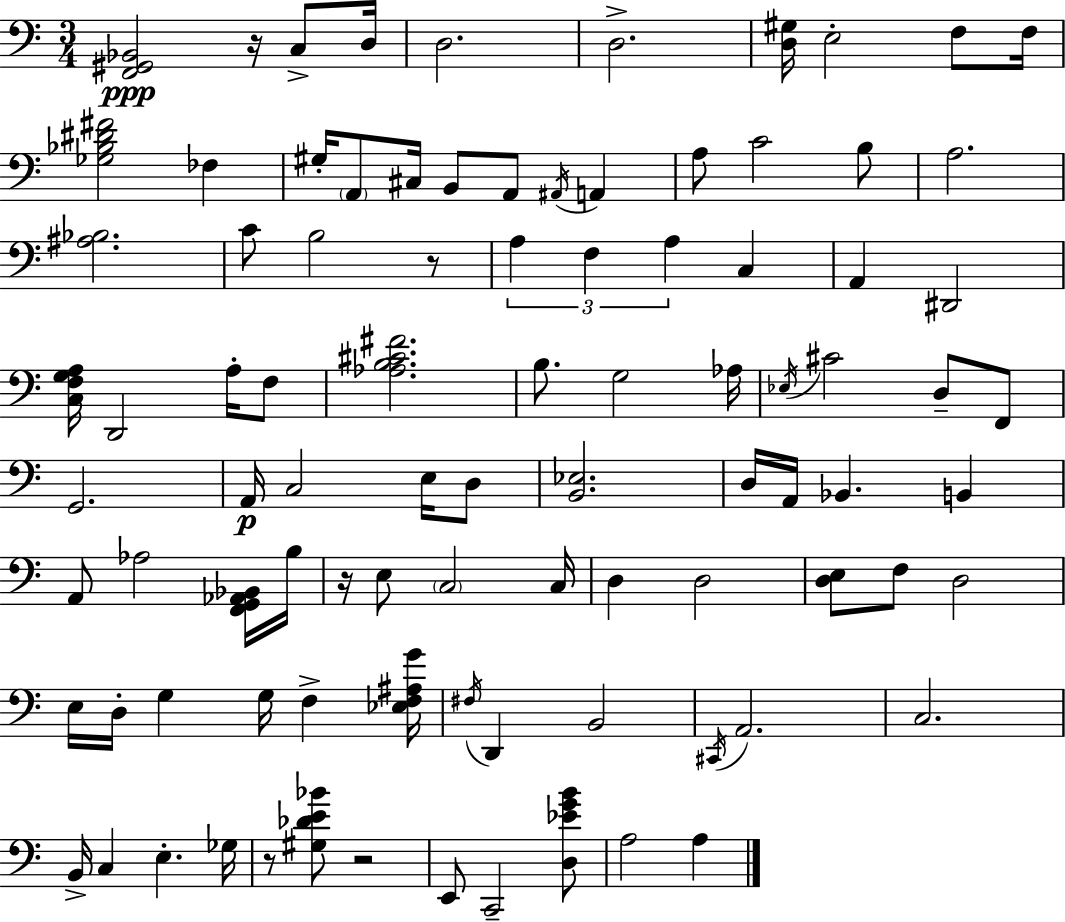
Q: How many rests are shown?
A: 5